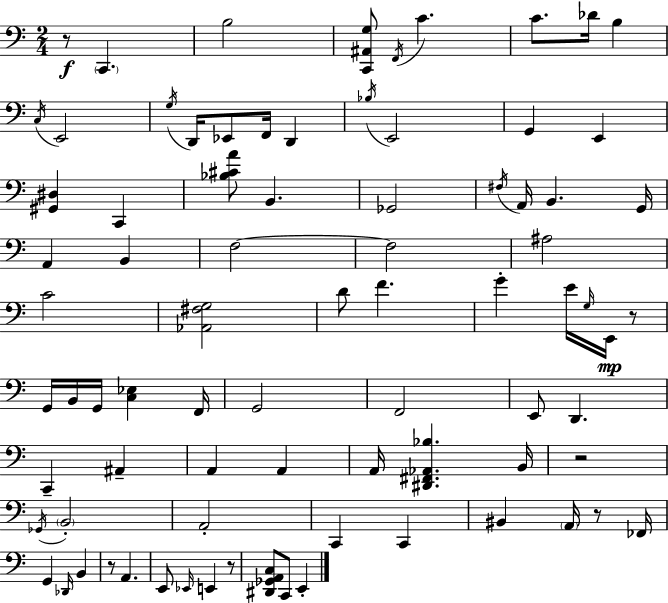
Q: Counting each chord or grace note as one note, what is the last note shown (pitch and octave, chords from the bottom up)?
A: E2